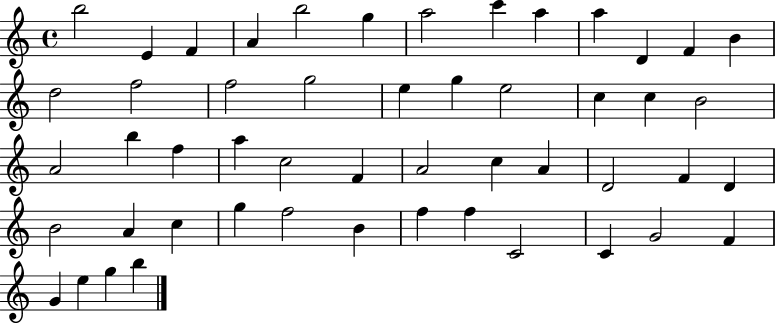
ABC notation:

X:1
T:
M:C
L:1/8
K:C
b4 E2 F2 | A2 b4 g2 | a4 c'2 a2 | a2 D2 F2 B2 |
d4 f4 | f4 g4 | e2 g2 e4 | c2 c2 B4 |
A4 b2 f2 | a2 c4 F2 | A4 c2 A2 | D4 F2 D2 |
B4 A2 c2 | g2 f4 B2 | f2 f2 C4 | C2 G4 F2 |
G2 e2 g2 b2 |]